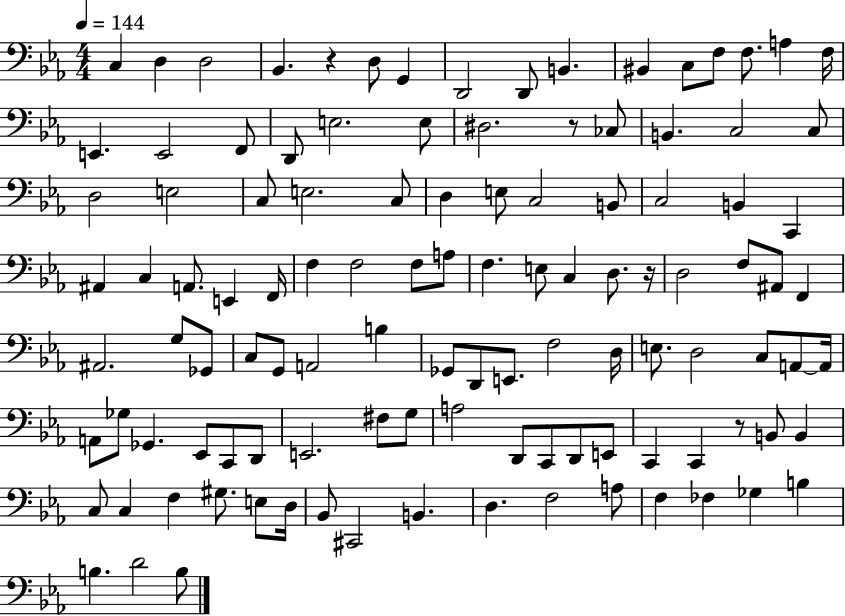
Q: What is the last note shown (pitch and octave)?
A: B3